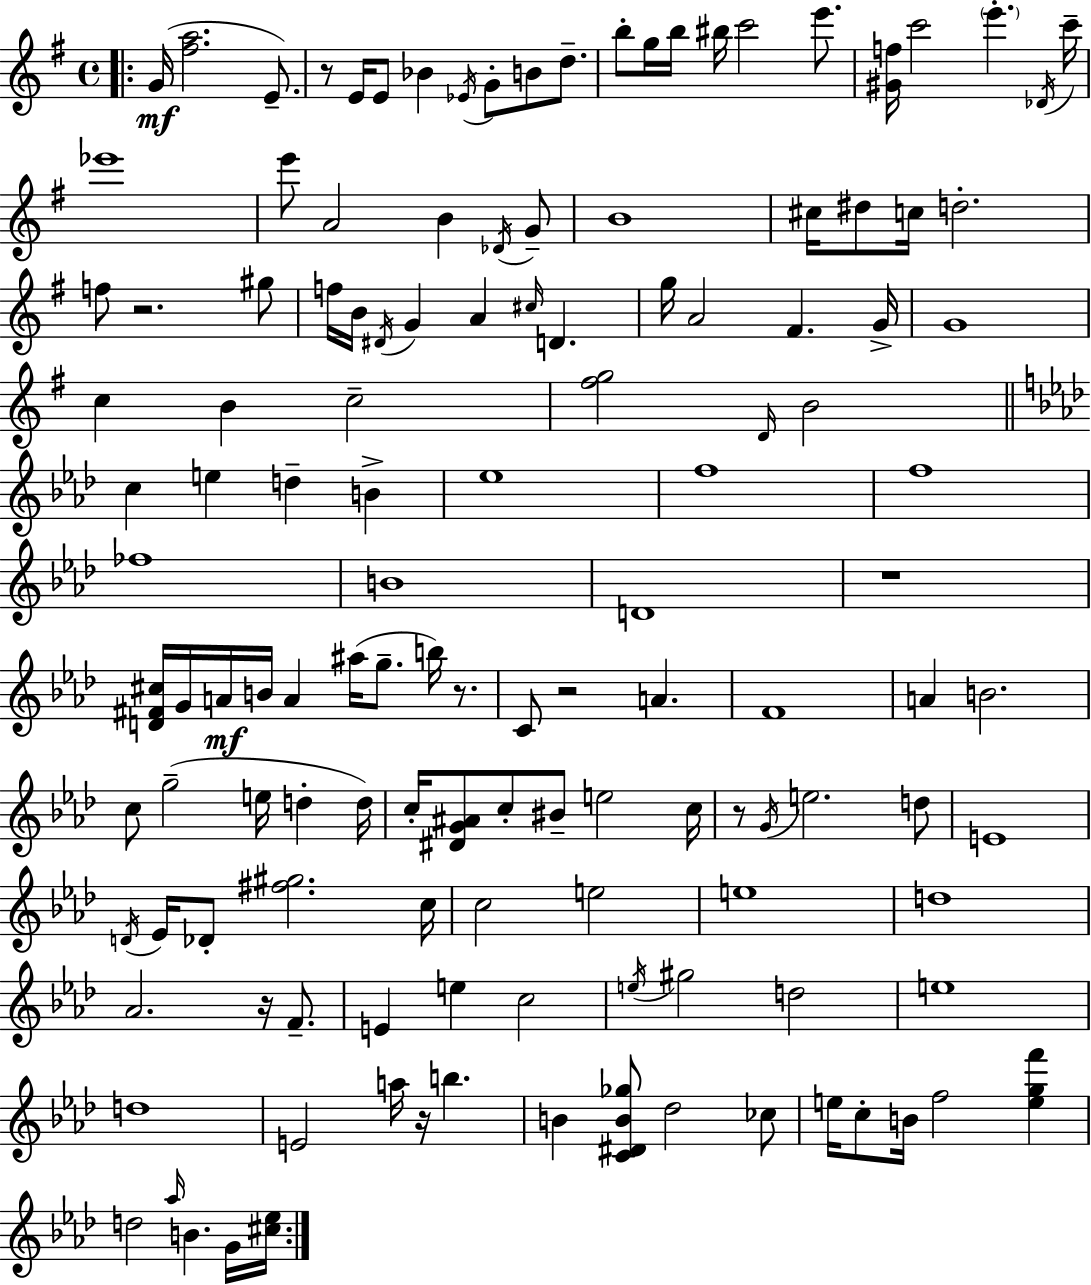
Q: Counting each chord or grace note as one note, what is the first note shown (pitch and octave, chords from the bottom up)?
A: G4